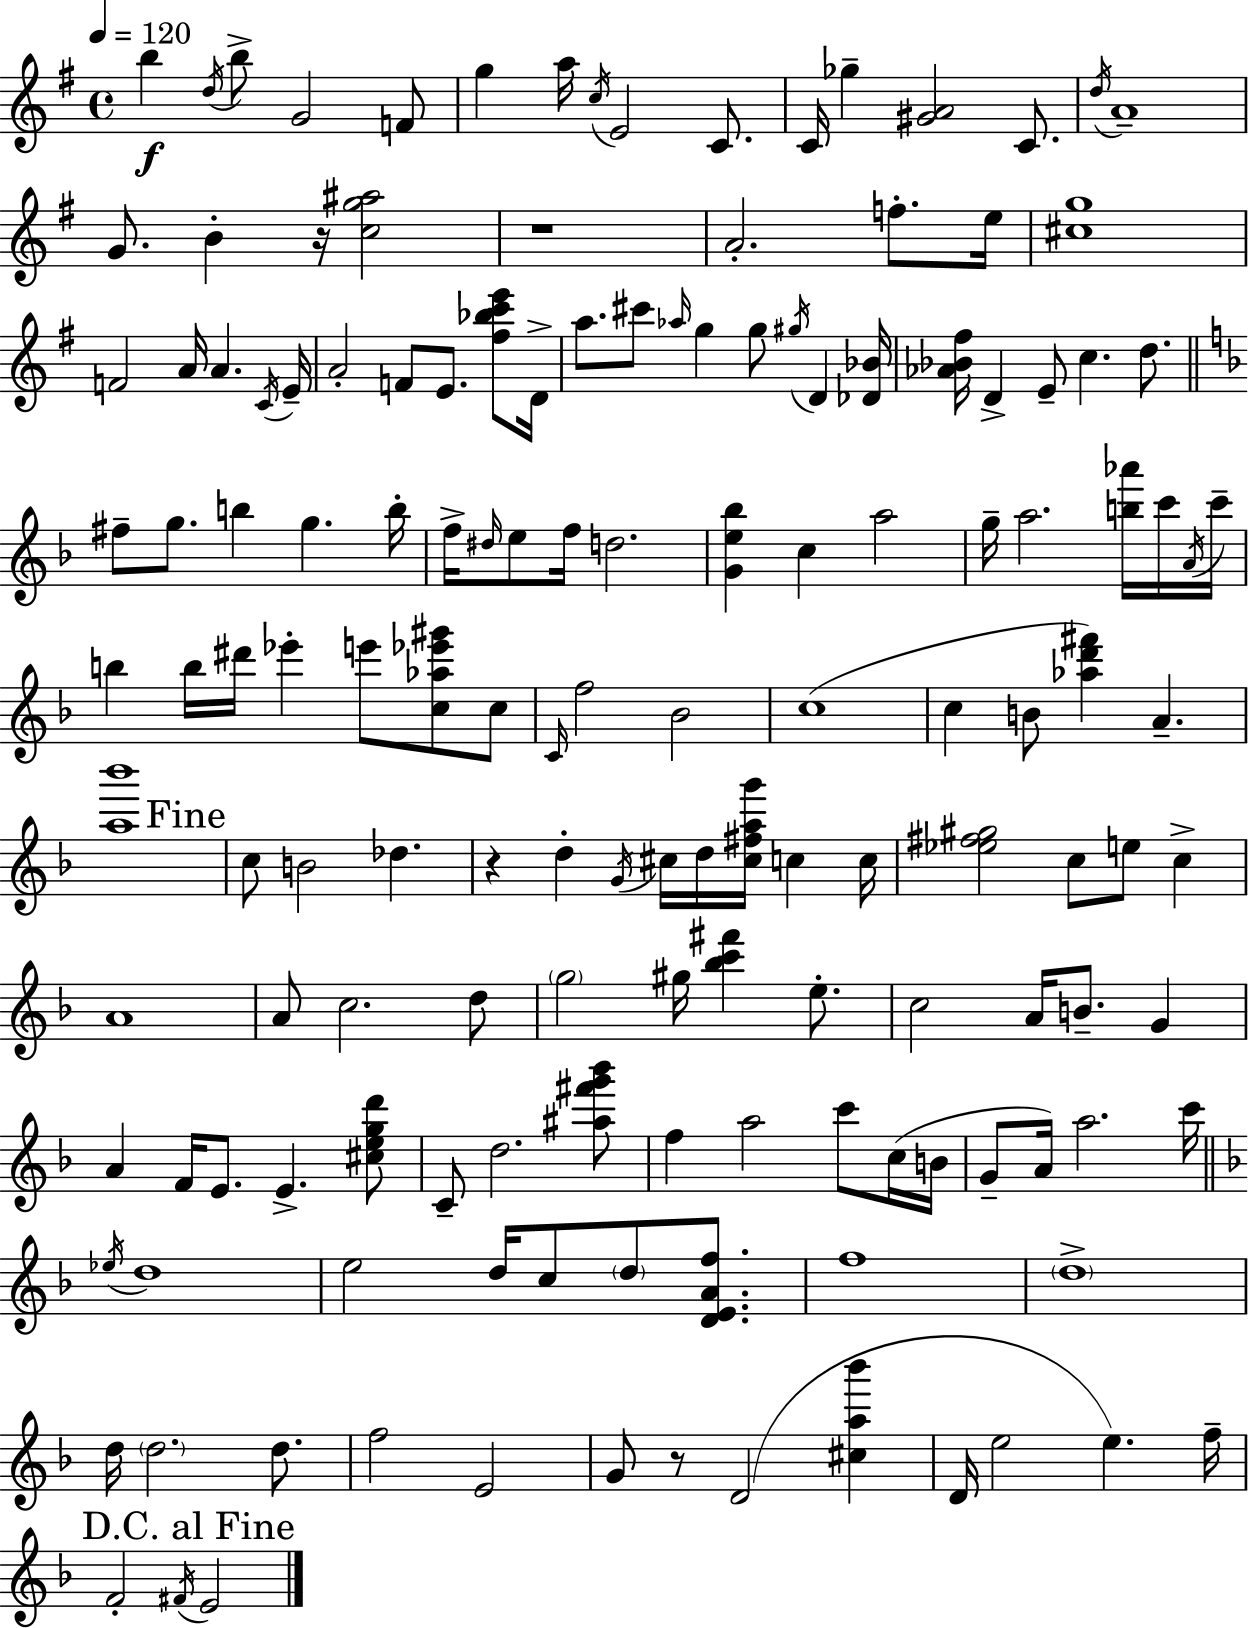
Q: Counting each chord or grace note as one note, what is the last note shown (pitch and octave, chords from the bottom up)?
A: E4